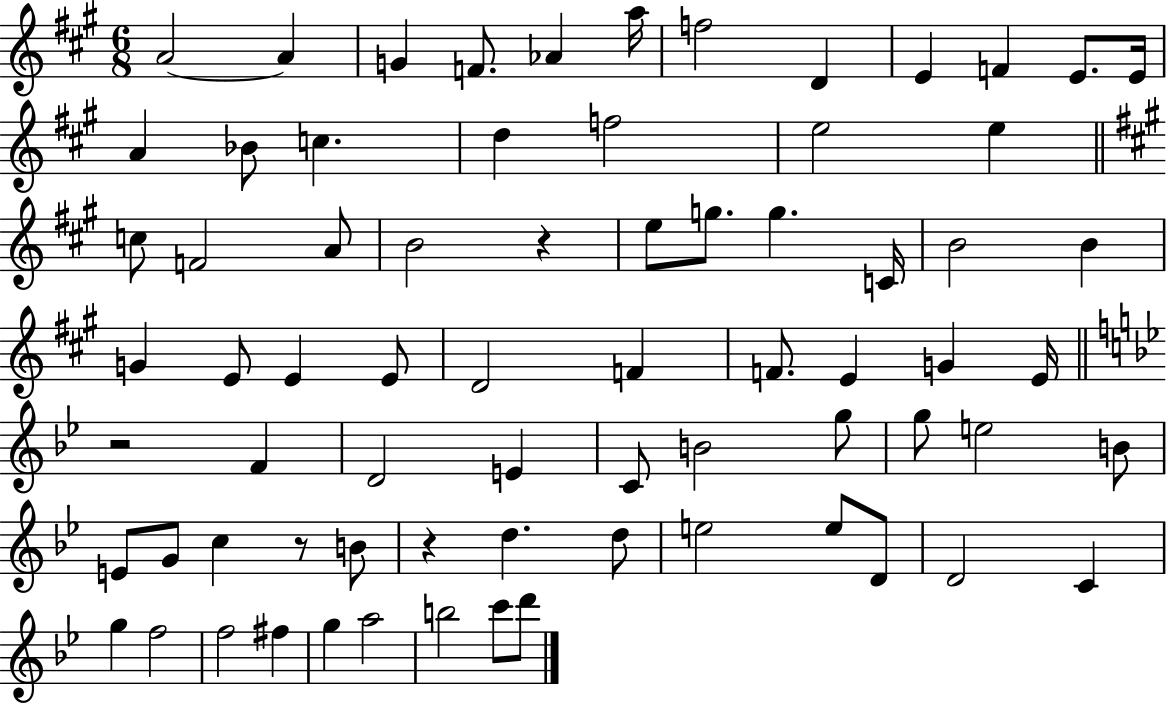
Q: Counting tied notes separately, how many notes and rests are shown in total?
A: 72